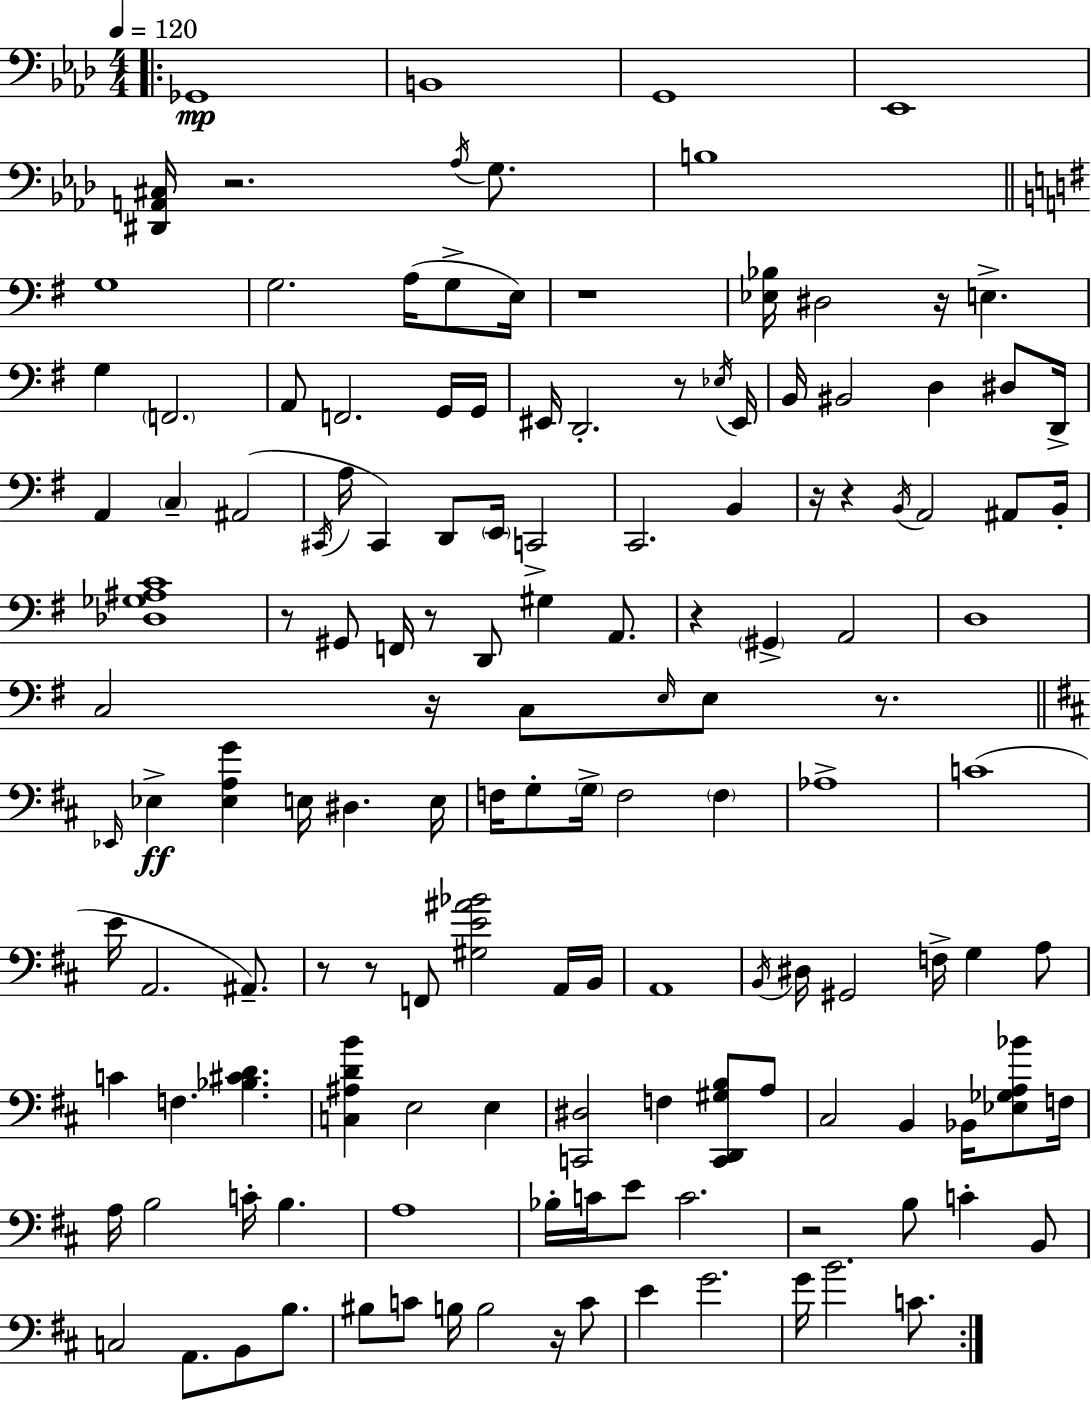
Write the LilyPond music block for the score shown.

{
  \clef bass
  \numericTimeSignature
  \time 4/4
  \key aes \major
  \tempo 4 = 120
  \repeat volta 2 { \bar ".|:" ges,1\mp | b,1 | g,1 | ees,1 | \break <dis, a, cis>16 r2. \acciaccatura { aes16 } g8. | b1 | \bar "||" \break \key g \major g1 | g2. a16( g8-> e16) | r1 | <ees bes>16 dis2 r16 e4.-> | \break g4 \parenthesize f,2. | a,8 f,2. g,16 g,16 | eis,16 d,2.-. r8 \acciaccatura { ees16 } eis,16 | b,16 bis,2 d4 dis8 d,16-> | \break a,4 \parenthesize c4-- ais,2( | \acciaccatura { cis,16 } a16 cis,4) d,8 \parenthesize e,16 c,2-> | c,2. b,4 | r16 r4 \acciaccatura { b,16 } a,2 ais,8 b,16-. | \break <des ges ais c'>1 | r8 gis,8 f,16 r8 d,8 gis4 a,8. | r4 \parenthesize gis,4-> a,2 | d1 | \break c2 r16 c8 \grace { e16 } e8 r8. | \bar "||" \break \key d \major \grace { ees,16 } ees4->\ff <ees a g'>4 e16 dis4. e16 | f16 g8-. \parenthesize g16-> f2 \parenthesize f4 | aes1-> | c'1( | \break e'16 a,2. ais,8.--) | r8 r8 f,8 <gis e' ais' bes'>2 a,16 b,16 | a,1 | \acciaccatura { b,16 } dis16 gis,2 f16-> g4 a8 | \break c'4 f4. <bes cis' d'>4. | <c ais d' b'>4 e2 e4 | <c, dis>2 f4 <c, d, gis b>8 a8 | cis2 b,4 bes,16 <ees ges a bes'>8 f16 | \break a16 b2 c'16-. b4. | a1 | bes16-. c'16 e'8 c'2. | r2 b8 c'4-. b,8 | \break c2 a,8. b,8 b8. | bis8 c'8 b16 b2 r16 c'8 | e'4 g'2. | g'16 b'2. c'8. | \break }
}